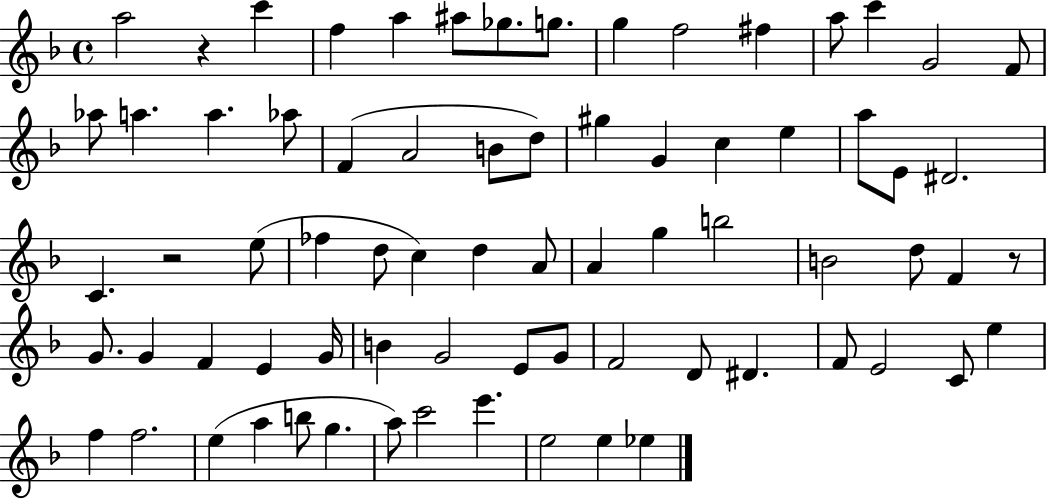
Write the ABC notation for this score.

X:1
T:
M:C
L:1/8
K:F
a4 z2 c'2 | f2 a2 ^a _g3/2 =g3/2 | g2 f4 ^f2 | a c'2 G4 F |
_a =a3 =a3 _a | (F2 A4 =B d) | ^g2 =G2 c2 e2 | a E ^D6 |
C3 z4 (e | _f2 d c2) d2 A | A2 g2 =b4 | =B4 d F2 z |
G3/2 G2 F2 E2 G/2 | =B2 G4 E G | F4 D ^D3 | F E4 C e2 |
f2 f6 | (e2 a2 =b g3 | a) c'4 e'3 | e4 e2 _e2 |]